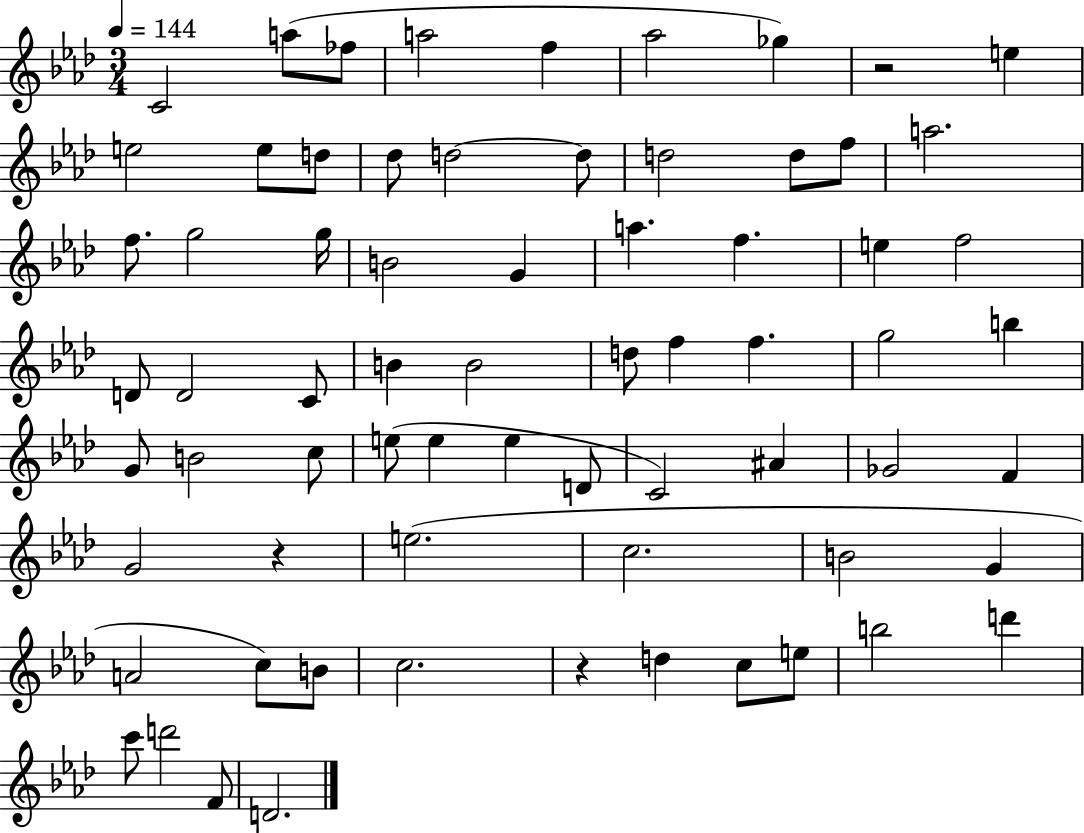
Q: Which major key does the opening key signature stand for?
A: Ab major